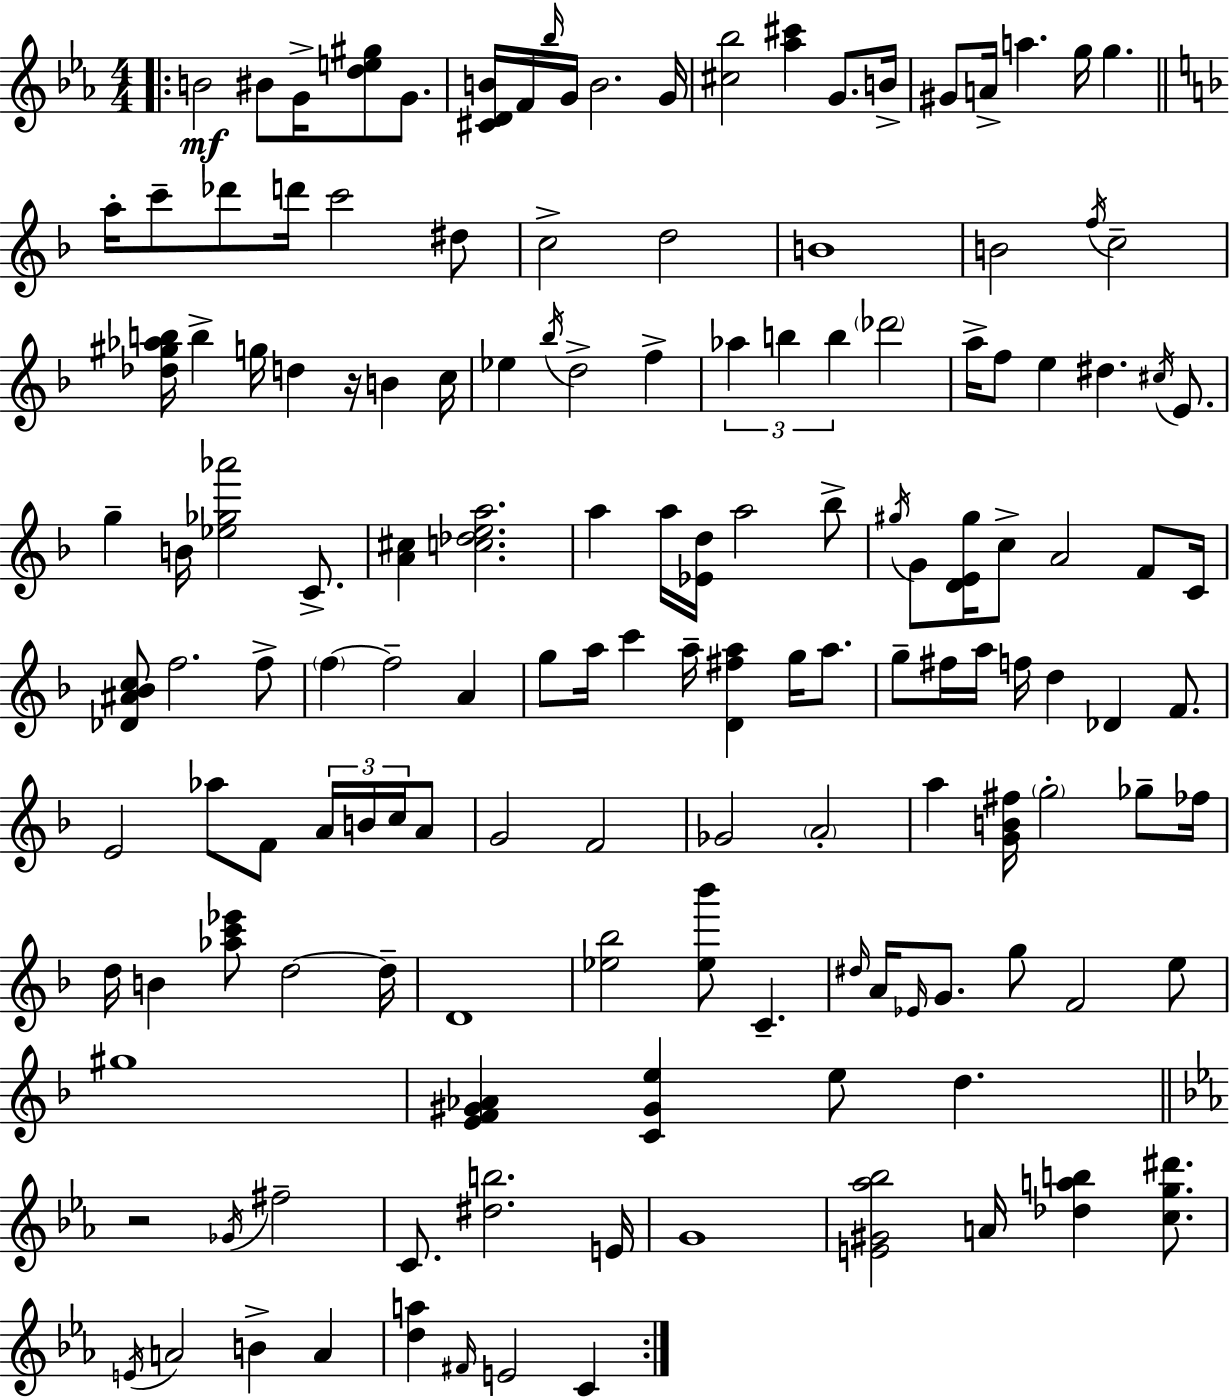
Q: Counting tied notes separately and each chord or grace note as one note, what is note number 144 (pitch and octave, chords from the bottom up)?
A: E4